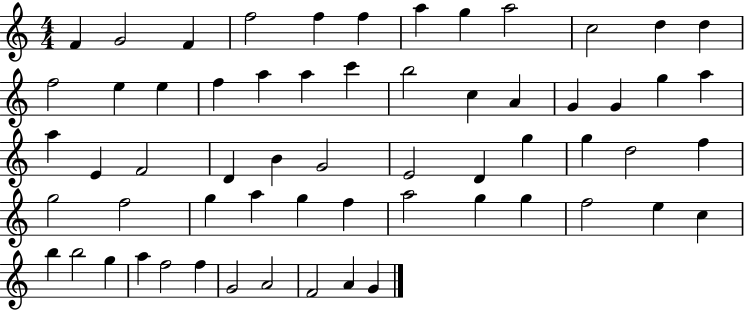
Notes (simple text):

F4/q G4/h F4/q F5/h F5/q F5/q A5/q G5/q A5/h C5/h D5/q D5/q F5/h E5/q E5/q F5/q A5/q A5/q C6/q B5/h C5/q A4/q G4/q G4/q G5/q A5/q A5/q E4/q F4/h D4/q B4/q G4/h E4/h D4/q G5/q G5/q D5/h F5/q G5/h F5/h G5/q A5/q G5/q F5/q A5/h G5/q G5/q F5/h E5/q C5/q B5/q B5/h G5/q A5/q F5/h F5/q G4/h A4/h F4/h A4/q G4/q